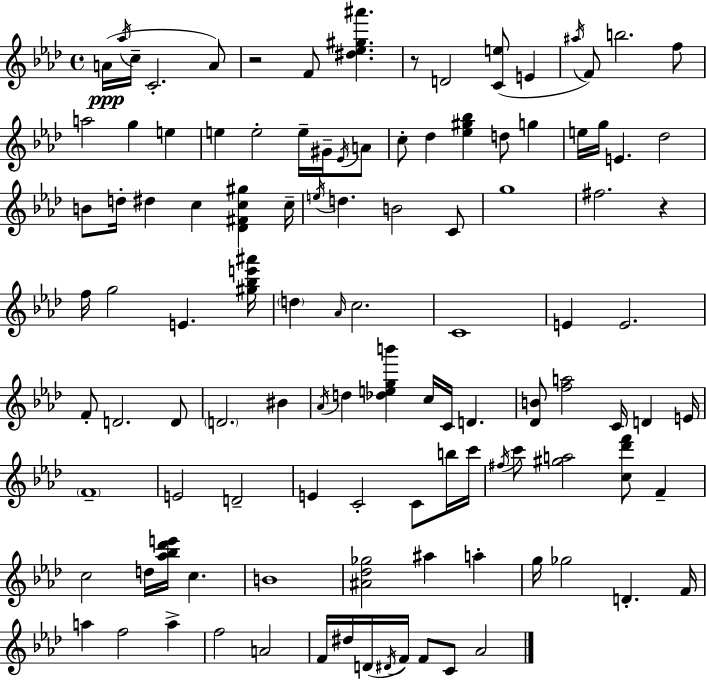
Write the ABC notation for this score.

X:1
T:
M:C
L:1/8
K:Fm
(!ppp!=A/2 {/_a/2} !tenuto!c/2 .C6 =A) | z4 F [^de^g^a']3 | z =D4 ([C=e] =E2 | {/^a/2} F) =b6 f |
=a4 g2 =e2 | =e2 .=e4 !tenuto!=e/2 !tenuto!^G/2 {/_E/2} =A | .c d2 [e^gb]2 =d =g2 | =e/2 g/2 =E3 d4 |
=B .=d/2 ^d2 c2 [_D^Fc^g]2 !tenuto!c/2 | {/=e/2} =d3 =B4 C | g8 | ^f6 z2 |
f/2 g4 =E3 [^gb=e'^a']/2 | =d2 {A/2} c6 | C8 | =E2 =E6 |
.F =D6 =D | =D6 ^B2 | {/A/2} =d2 [_d=eg=b']2 c/2 C/2 =D3 | [D=B] [f=a]4 C/2 =D2 =E/2 |
!tenuto!F8 | =E4 !tenuto!=D4 | =E2 .C4 C =b/2 c'/2 | {/^f/2} c' [^g=a]4 [cd'=f'] !tenuto!=F2 |
c4 =d/2 [ab_d'=e']/2 c3 | =B8 | [^Ad_g]4 ^a2 .=a2 | g/2 _g4 .=D3 F/2 |
=a2 f4 !accent!=a2 | f4 =A4 | F/2 ^d/2 (=D/2 {/^D/2} F/2) F C A4 |]